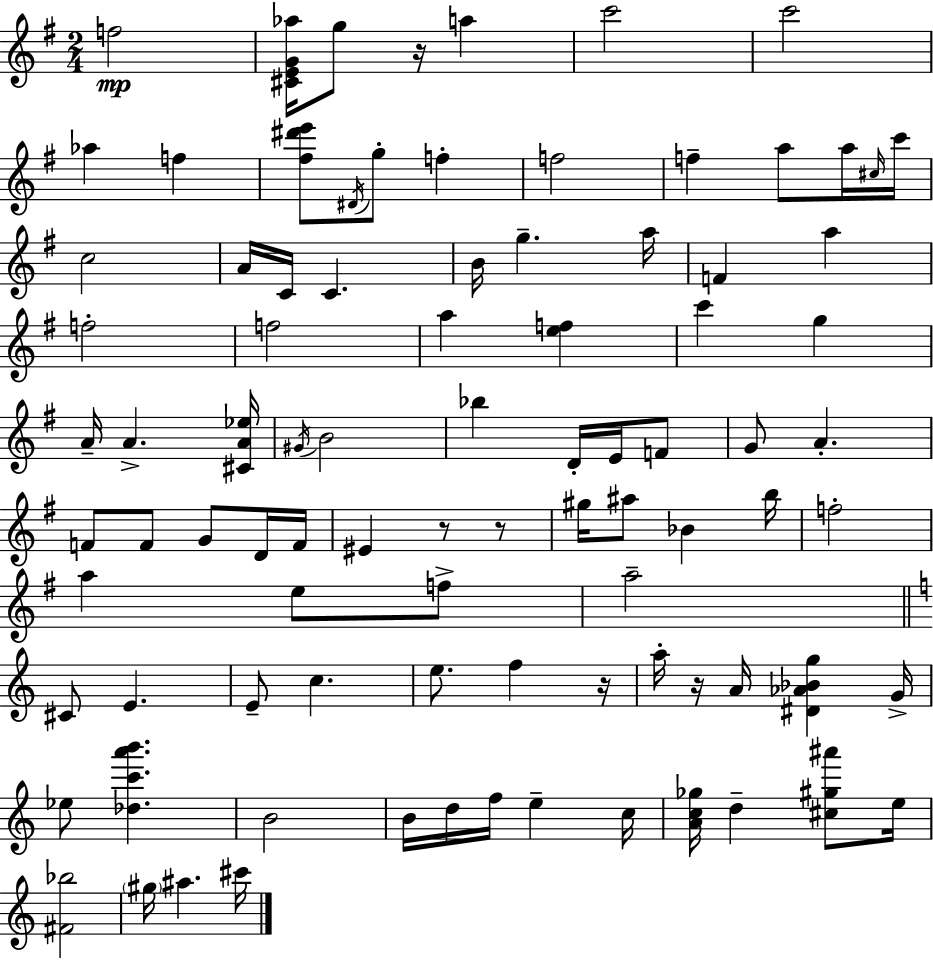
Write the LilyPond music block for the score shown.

{
  \clef treble
  \numericTimeSignature
  \time 2/4
  \key g \major
  f''2\mp | <cis' e' g' aes''>16 g''8 r16 a''4 | c'''2 | c'''2 | \break aes''4 f''4 | <fis'' dis''' e'''>8 \acciaccatura { dis'16 } g''8-. f''4-. | f''2 | f''4-- a''8 a''16 \grace { cis''16 } c'''16 | \break c''2 | a'16 c'16 c'4. | b'16 g''4.-- a''16 | f'4 a''4 | \break f''2-. | f''2 | a''4 <e'' f''>4 | c'''4 g''4 | \break a'16-- a'4.-> <cis' a' ees''>16 | \acciaccatura { gis'16 } b'2 | bes''4 d'16-. e'16 f'8 | g'8 a'4.-. | \break f'8 f'8 g'8 d'16 f'16 | eis'4 r8 r8 | gis''16 ais''8 bes'4 b''16 | f''2-. | \break a''4 e''8 f''8-> | a''2-- | \bar "||" \break \key a \minor cis'8 e'4. | e'8-- c''4. | e''8. f''4 r16 | a''16-. r16 a'16 <dis' aes' bes' g''>4 g'16-> | \break ees''8 <des'' c''' a''' b'''>4. | b'2 | b'16 d''16 f''16 e''4-- c''16 | <a' c'' ges''>16 d''4-- <cis'' gis'' ais'''>8 e''16 | \break <fis' bes''>2 | \parenthesize gis''16 ais''4. cis'''16 | \bar "|."
}